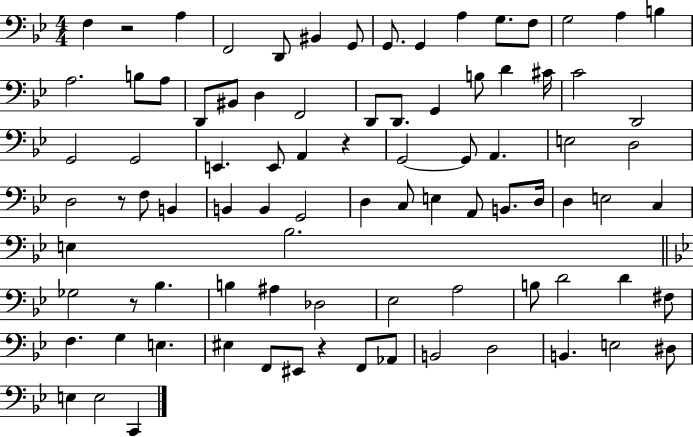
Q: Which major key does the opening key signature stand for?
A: Bb major